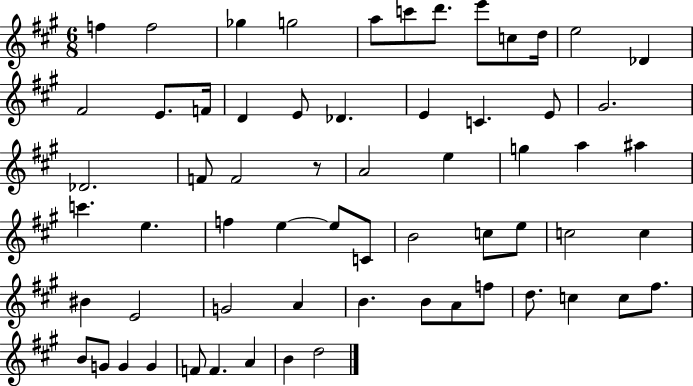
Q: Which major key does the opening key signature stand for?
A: A major